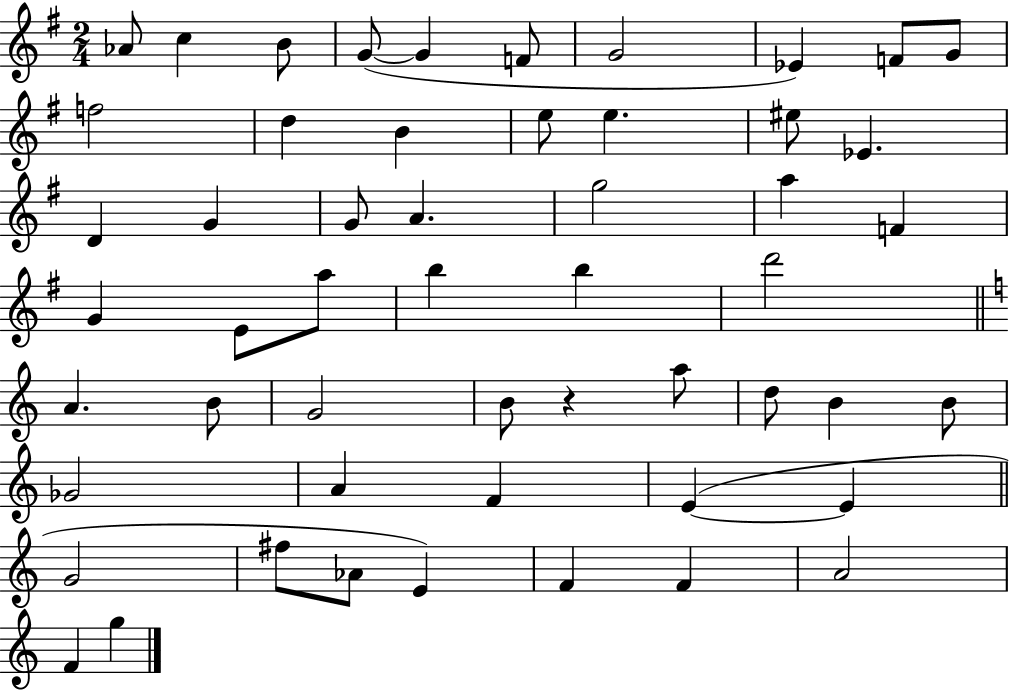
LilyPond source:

{
  \clef treble
  \numericTimeSignature
  \time 2/4
  \key g \major
  aes'8 c''4 b'8 | g'8~( g'4 f'8 | g'2 | ees'4) f'8 g'8 | \break f''2 | d''4 b'4 | e''8 e''4. | eis''8 ees'4. | \break d'4 g'4 | g'8 a'4. | g''2 | a''4 f'4 | \break g'4 e'8 a''8 | b''4 b''4 | d'''2 | \bar "||" \break \key a \minor a'4. b'8 | g'2 | b'8 r4 a''8 | d''8 b'4 b'8 | \break ges'2 | a'4 f'4 | e'4~( e'4 | \bar "||" \break \key c \major g'2 | fis''8 aes'8 e'4) | f'4 f'4 | a'2 | \break f'4 g''4 | \bar "|."
}